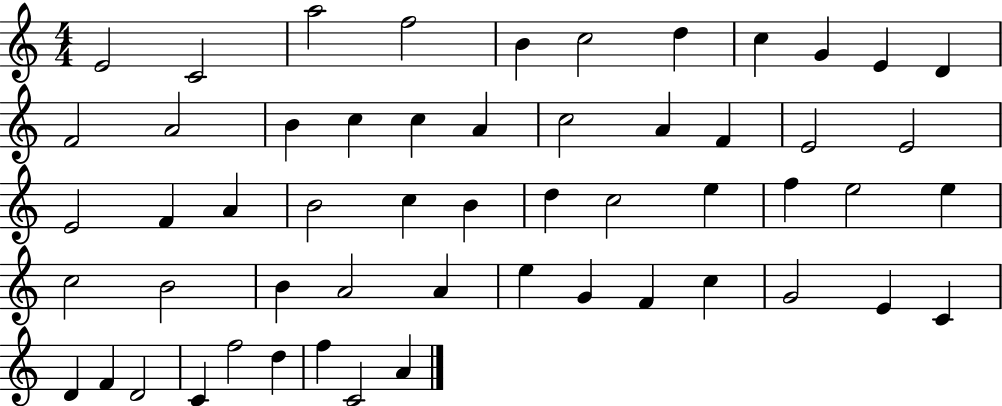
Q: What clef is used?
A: treble